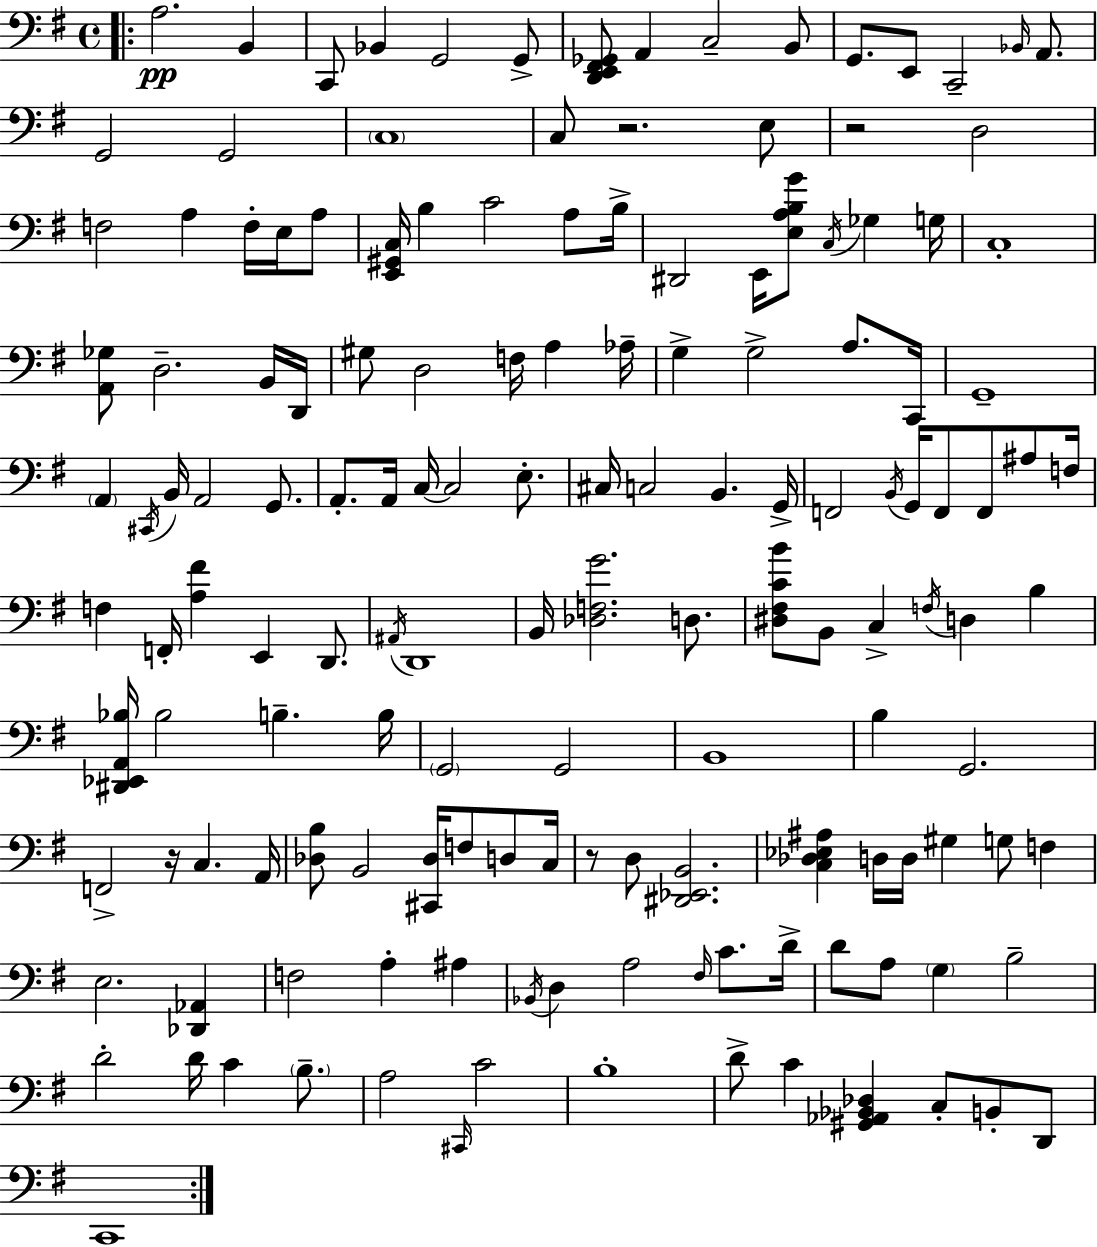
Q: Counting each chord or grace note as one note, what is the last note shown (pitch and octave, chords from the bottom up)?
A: C2